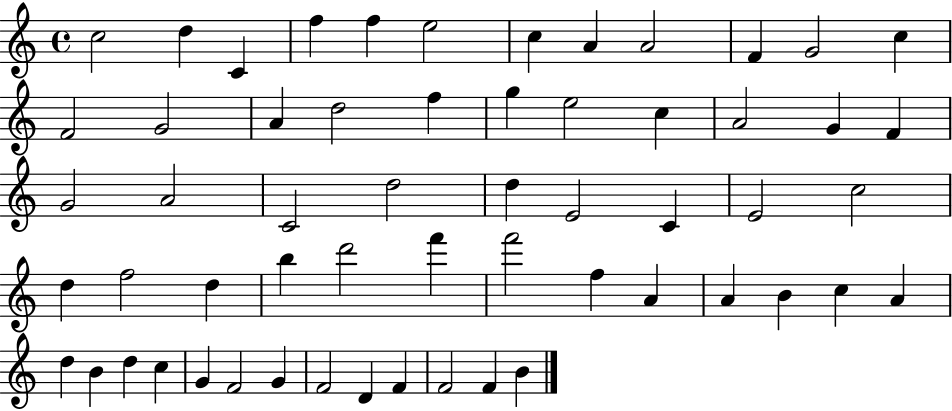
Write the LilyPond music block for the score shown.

{
  \clef treble
  \time 4/4
  \defaultTimeSignature
  \key c \major
  c''2 d''4 c'4 | f''4 f''4 e''2 | c''4 a'4 a'2 | f'4 g'2 c''4 | \break f'2 g'2 | a'4 d''2 f''4 | g''4 e''2 c''4 | a'2 g'4 f'4 | \break g'2 a'2 | c'2 d''2 | d''4 e'2 c'4 | e'2 c''2 | \break d''4 f''2 d''4 | b''4 d'''2 f'''4 | f'''2 f''4 a'4 | a'4 b'4 c''4 a'4 | \break d''4 b'4 d''4 c''4 | g'4 f'2 g'4 | f'2 d'4 f'4 | f'2 f'4 b'4 | \break \bar "|."
}